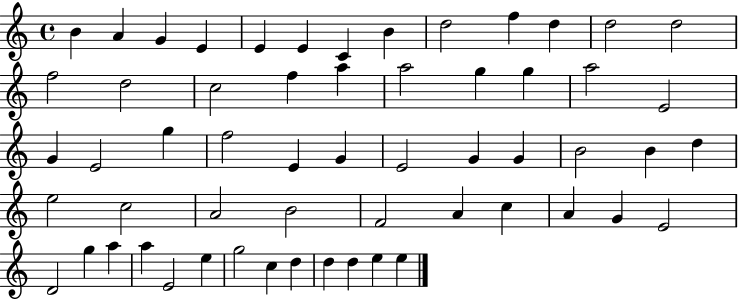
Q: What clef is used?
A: treble